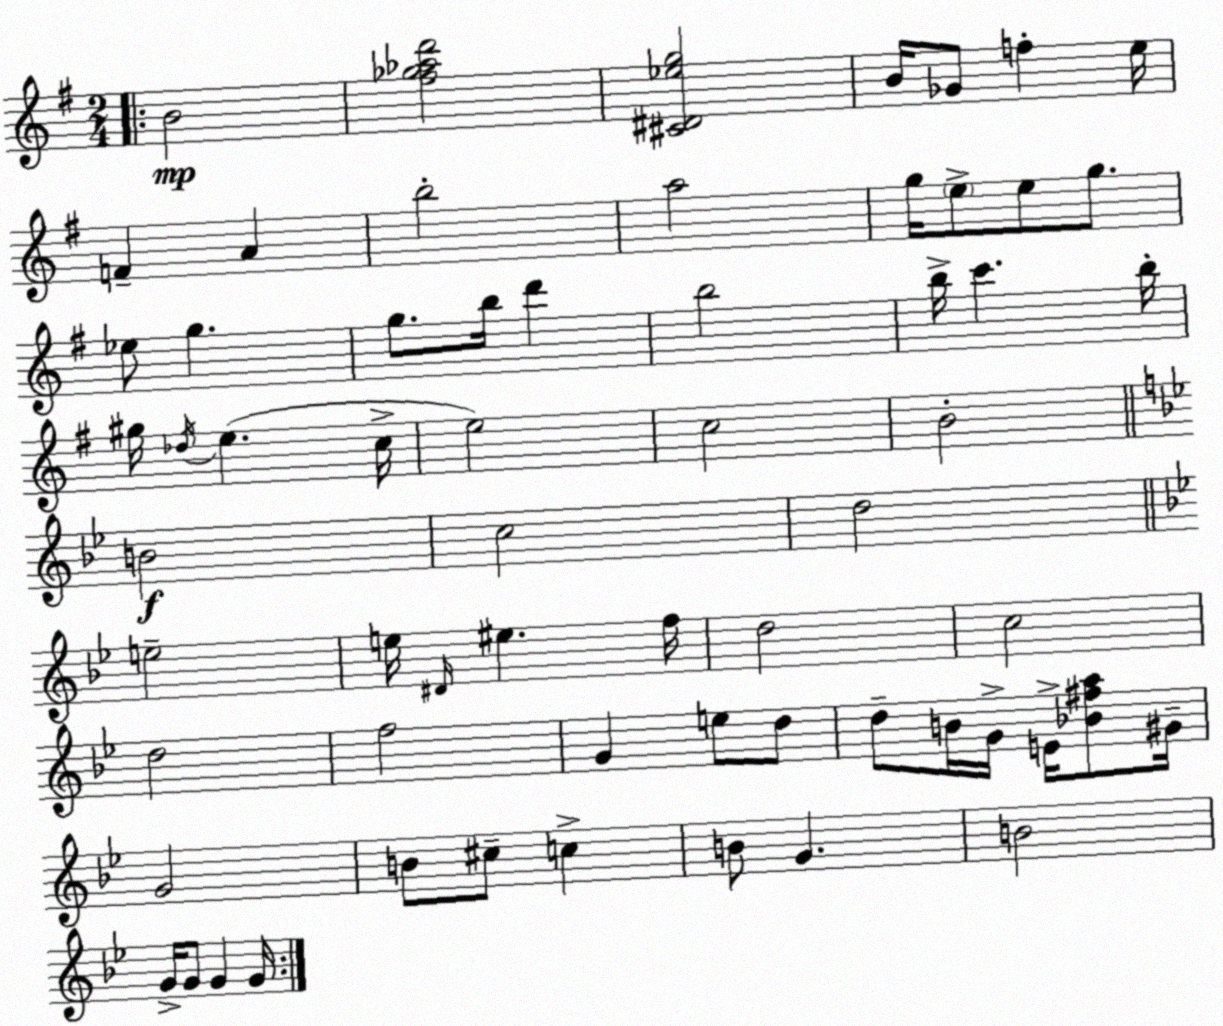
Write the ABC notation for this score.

X:1
T:
M:2/4
L:1/8
K:G
|: !mp!B4 | [f_g_ad']4 | [^C^D_eg]4 | B/2 _G .=f2 e/2 |
!tenuto!=F2 A2 | .b4 | a4 | g/2 !accent!e e g3/2 |
_e g3 | g3/2 b/2 d'2 | b4 | !accent!b/2 c'3 .b/2 |
^g/2 {/_d/2} (e3 !accent!c/2 | e4) | c4 | .B4 ||
K:Gm
!f!=B4 | c4 | d4 ||
K:Gm
!tenuto!=e4 | =e/2 {^D/2} ^e3 f/2 | d4 | c4 |
d4 | f4 | G2 =e d | !tenuto!d =B/2 !accent!G/2 !accent!=E/2 [_B^fa] !tenuto!^G/2 |
G4 | =B !tenuto!^c !accent!=c2 | =B G3 | =B4 |
!accent!G/2 G G2 G/2 :|